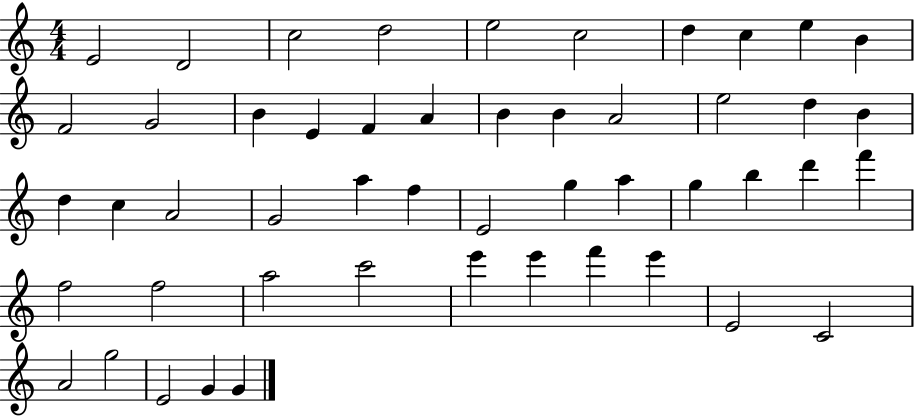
{
  \clef treble
  \numericTimeSignature
  \time 4/4
  \key c \major
  e'2 d'2 | c''2 d''2 | e''2 c''2 | d''4 c''4 e''4 b'4 | \break f'2 g'2 | b'4 e'4 f'4 a'4 | b'4 b'4 a'2 | e''2 d''4 b'4 | \break d''4 c''4 a'2 | g'2 a''4 f''4 | e'2 g''4 a''4 | g''4 b''4 d'''4 f'''4 | \break f''2 f''2 | a''2 c'''2 | e'''4 e'''4 f'''4 e'''4 | e'2 c'2 | \break a'2 g''2 | e'2 g'4 g'4 | \bar "|."
}